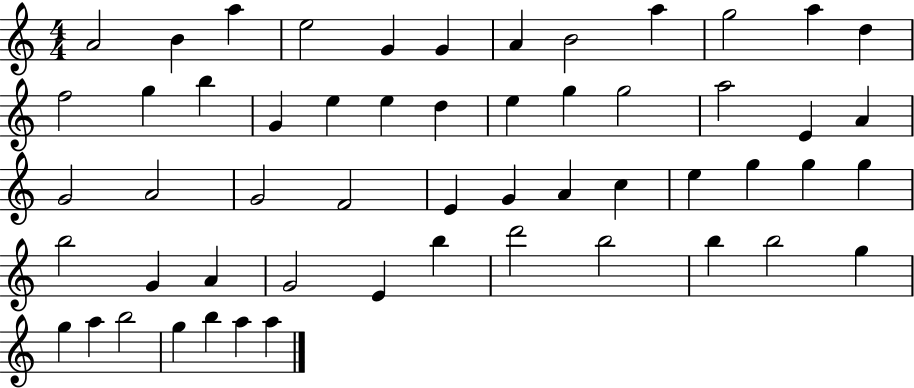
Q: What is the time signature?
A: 4/4